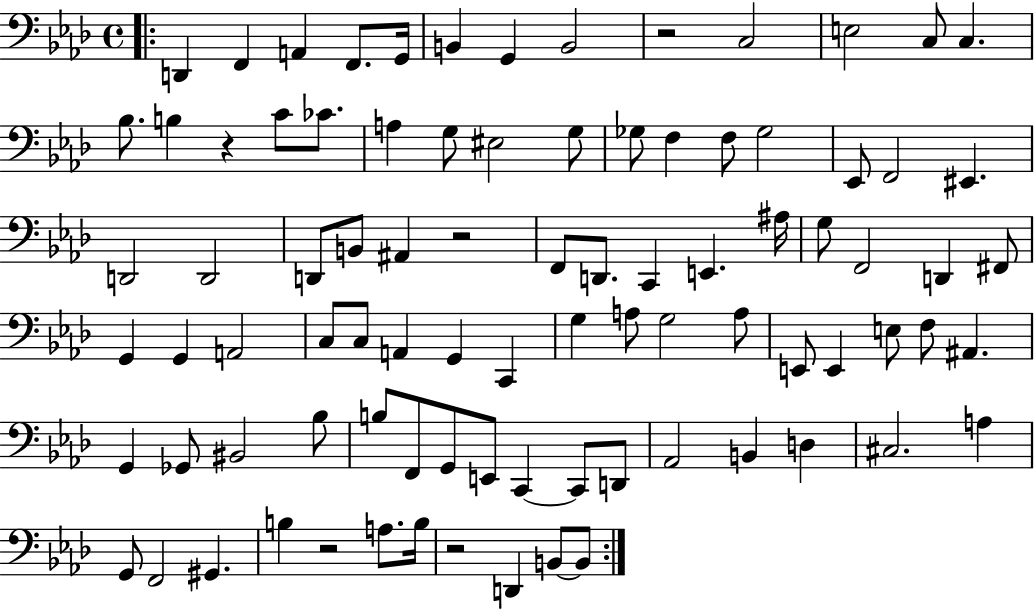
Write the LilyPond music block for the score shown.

{
  \clef bass
  \time 4/4
  \defaultTimeSignature
  \key aes \major
  \repeat volta 2 { \bar ".|:" d,4 f,4 a,4 f,8. g,16 | b,4 g,4 b,2 | r2 c2 | e2 c8 c4. | \break bes8. b4 r4 c'8 ces'8. | a4 g8 eis2 g8 | ges8 f4 f8 ges2 | ees,8 f,2 eis,4. | \break d,2 d,2 | d,8 b,8 ais,4 r2 | f,8 d,8. c,4 e,4. ais16 | g8 f,2 d,4 fis,8 | \break g,4 g,4 a,2 | c8 c8 a,4 g,4 c,4 | g4 a8 g2 a8 | e,8 e,4 e8 f8 ais,4. | \break g,4 ges,8 bis,2 bes8 | b8 f,8 g,8 e,8 c,4~ c,8 d,8 | aes,2 b,4 d4 | cis2. a4 | \break g,8 f,2 gis,4. | b4 r2 a8. b16 | r2 d,4 b,8~ b,8 | }
}